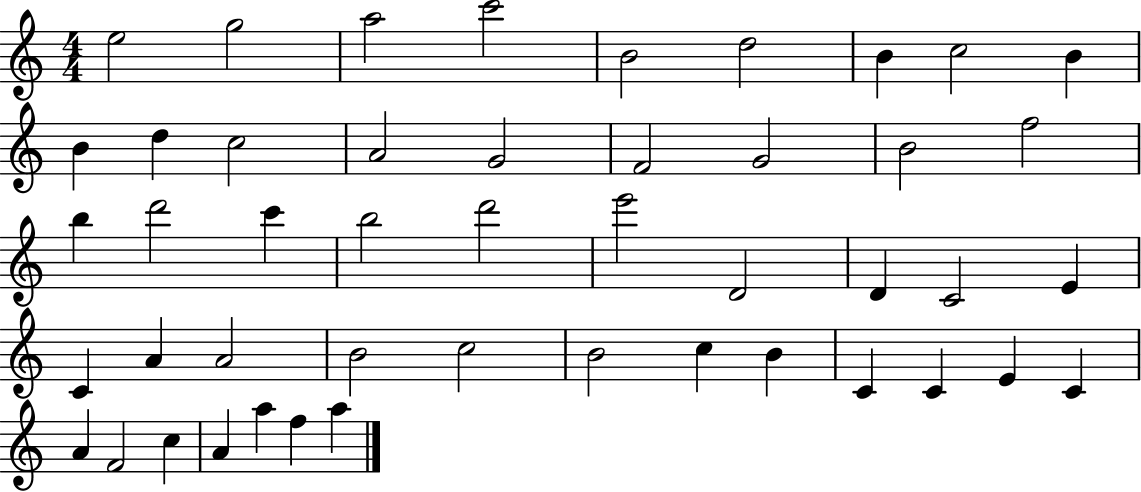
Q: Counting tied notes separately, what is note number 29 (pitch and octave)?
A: C4